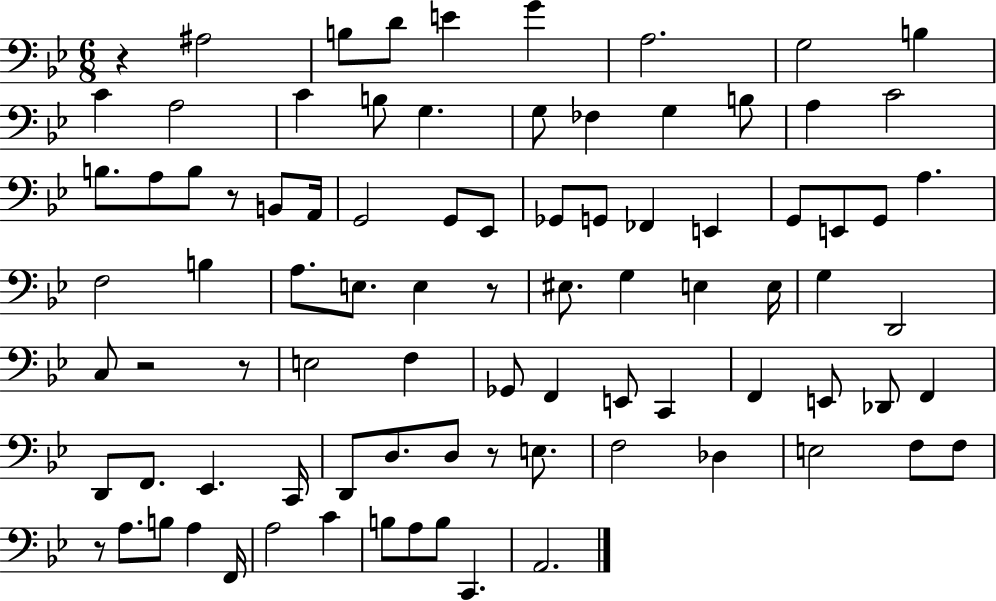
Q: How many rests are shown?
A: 7